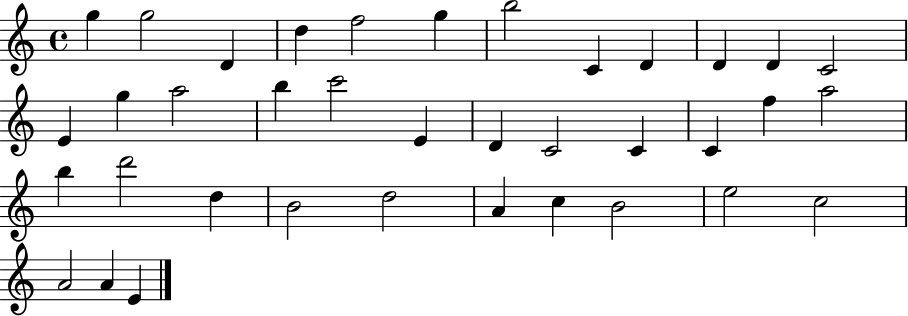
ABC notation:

X:1
T:
M:C
L:1/8
K:C
g2 g4 D2 | d2 f4 g2 | b4 C2 D2 | D2 D2 C4 |
E2 g2 a4 | b2 c'4 E2 | D2 C4 C2 | C2 f2 a4 |
b2 d'4 d2 | B4 d4 | A2 c2 B4 | e4 c4 |
A4 A2 E2 |]